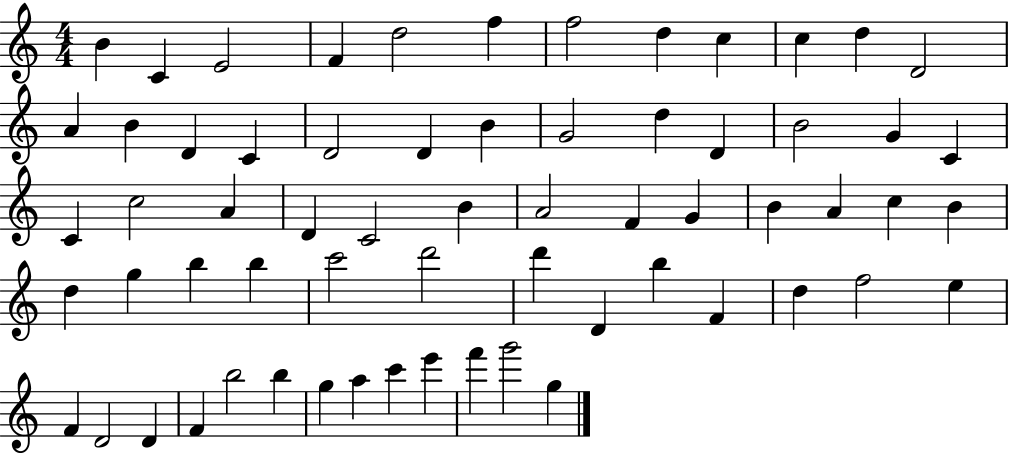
B4/q C4/q E4/h F4/q D5/h F5/q F5/h D5/q C5/q C5/q D5/q D4/h A4/q B4/q D4/q C4/q D4/h D4/q B4/q G4/h D5/q D4/q B4/h G4/q C4/q C4/q C5/h A4/q D4/q C4/h B4/q A4/h F4/q G4/q B4/q A4/q C5/q B4/q D5/q G5/q B5/q B5/q C6/h D6/h D6/q D4/q B5/q F4/q D5/q F5/h E5/q F4/q D4/h D4/q F4/q B5/h B5/q G5/q A5/q C6/q E6/q F6/q G6/h G5/q